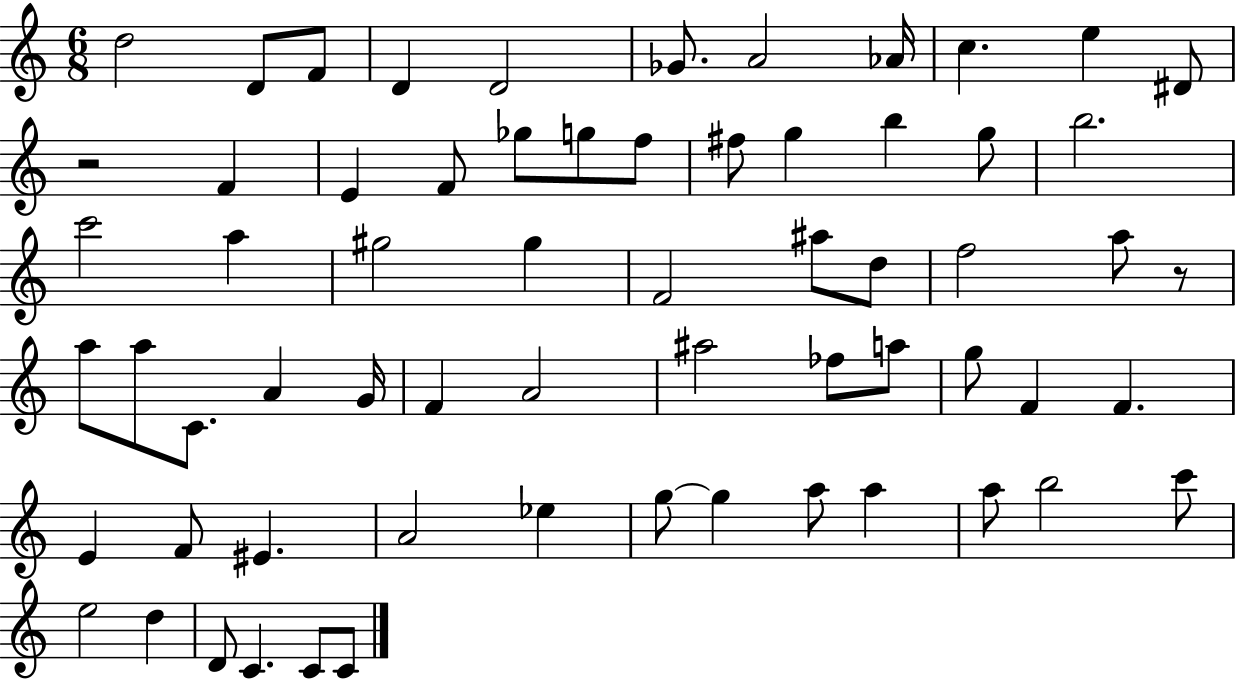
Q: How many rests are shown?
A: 2